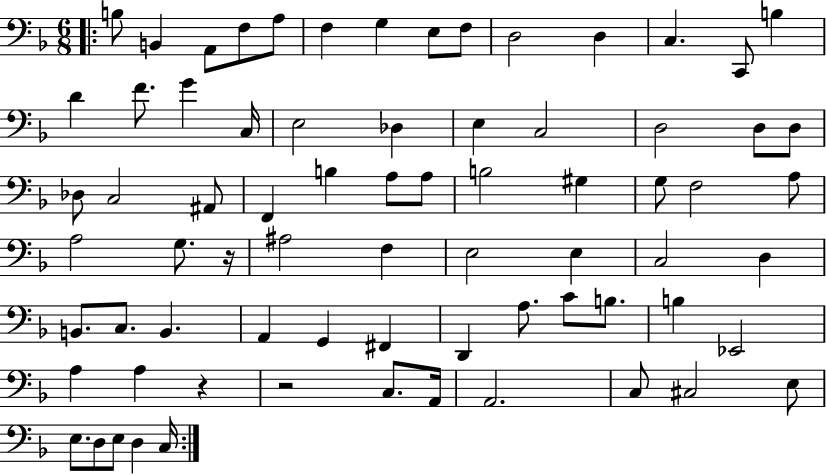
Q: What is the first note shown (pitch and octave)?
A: B3